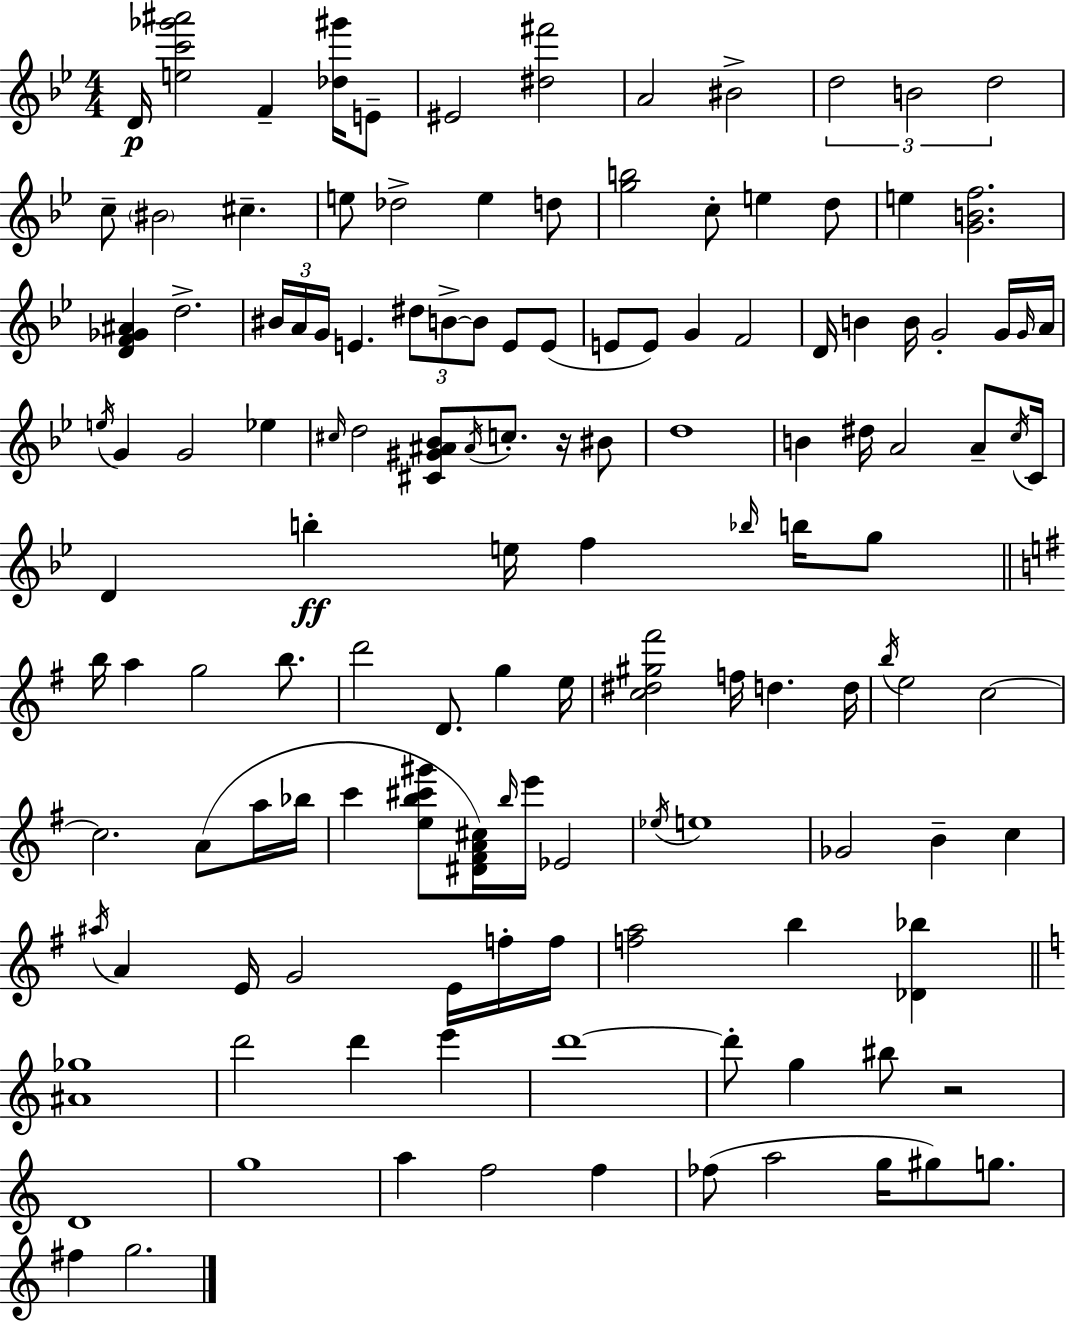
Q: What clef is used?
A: treble